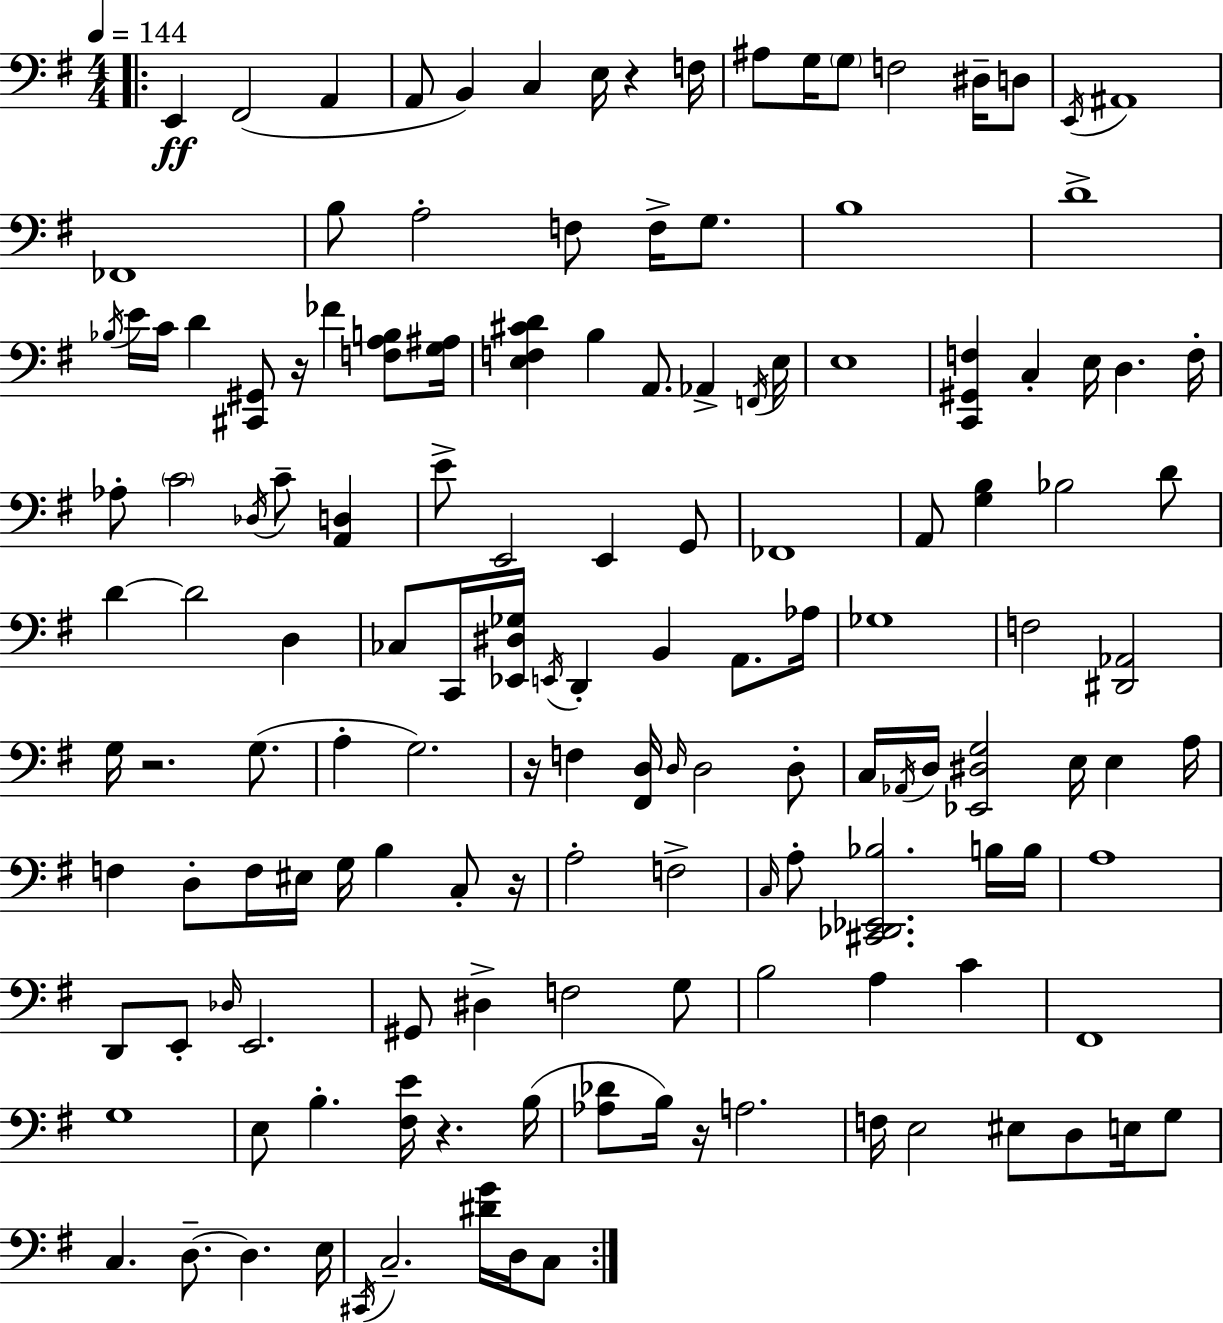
{
  \clef bass
  \numericTimeSignature
  \time 4/4
  \key e \minor
  \tempo 4 = 144
  \repeat volta 2 { \bar ".|:" e,4\ff fis,2( a,4 | a,8 b,4) c4 e16 r4 f16 | ais8 g16 \parenthesize g8 f2 dis16-- d8 | \acciaccatura { e,16 } ais,1 | \break fes,1 | b8 a2-. f8 f16-> g8. | b1 | d'1-> | \break \acciaccatura { bes16 } e'16 c'16 d'4 <cis, gis,>8 r16 fes'4 <f a b>8 <g ais>16 | <e f cis' d'>4 b4 a,8. aes,4-> \acciaccatura { f,16 } e16 | e1 | <c, gis, f>4 c4-. e16 d4. f16-. | \break aes8-. \parenthesize c'2 \acciaccatura { des16 } c'8-- <a, d>4 | e'8-> e,2 e,4 g,8 | fes,1 | a,8 <g b>4 bes2 d'8 | \break d'4~ d'2 d4 | ces8 c,16 <ees, dis ges>16 \acciaccatura { e,16 } d,4-. b,4 a,8. aes16 | ges1 | f2 <dis, aes,>2 | \break g16 r2. g8.( | a4-. g2.) | r16 f4 <fis, d>16 \grace { d16 } d2 d8-. | c16 \acciaccatura { aes,16 } d16 <ees, dis g>2 e16 e4 a16 | \break f4 d8-. f16 eis16 g16 b4 c8-. r16 | a2-. f2-> | \grace { c16 } a8-. <cis, des, ees, bes>2. b16 b16 | a1 | \break d,8 e,8-. \grace { des16 } e,2. | gis,8 dis4-> f2 g8 | b2 a4 c'4 | fis,1 | \break g1 | e8 b4.-. <fis e'>16 r4. b16( | <aes des'>8 b16) r16 a2. | f16 e2 eis8 d8 e16 g8 | \break c4. d8.--~ d4. e16 | \acciaccatura { cis,16 } c2.-- <dis' g'>16 d16 c8 | }
}